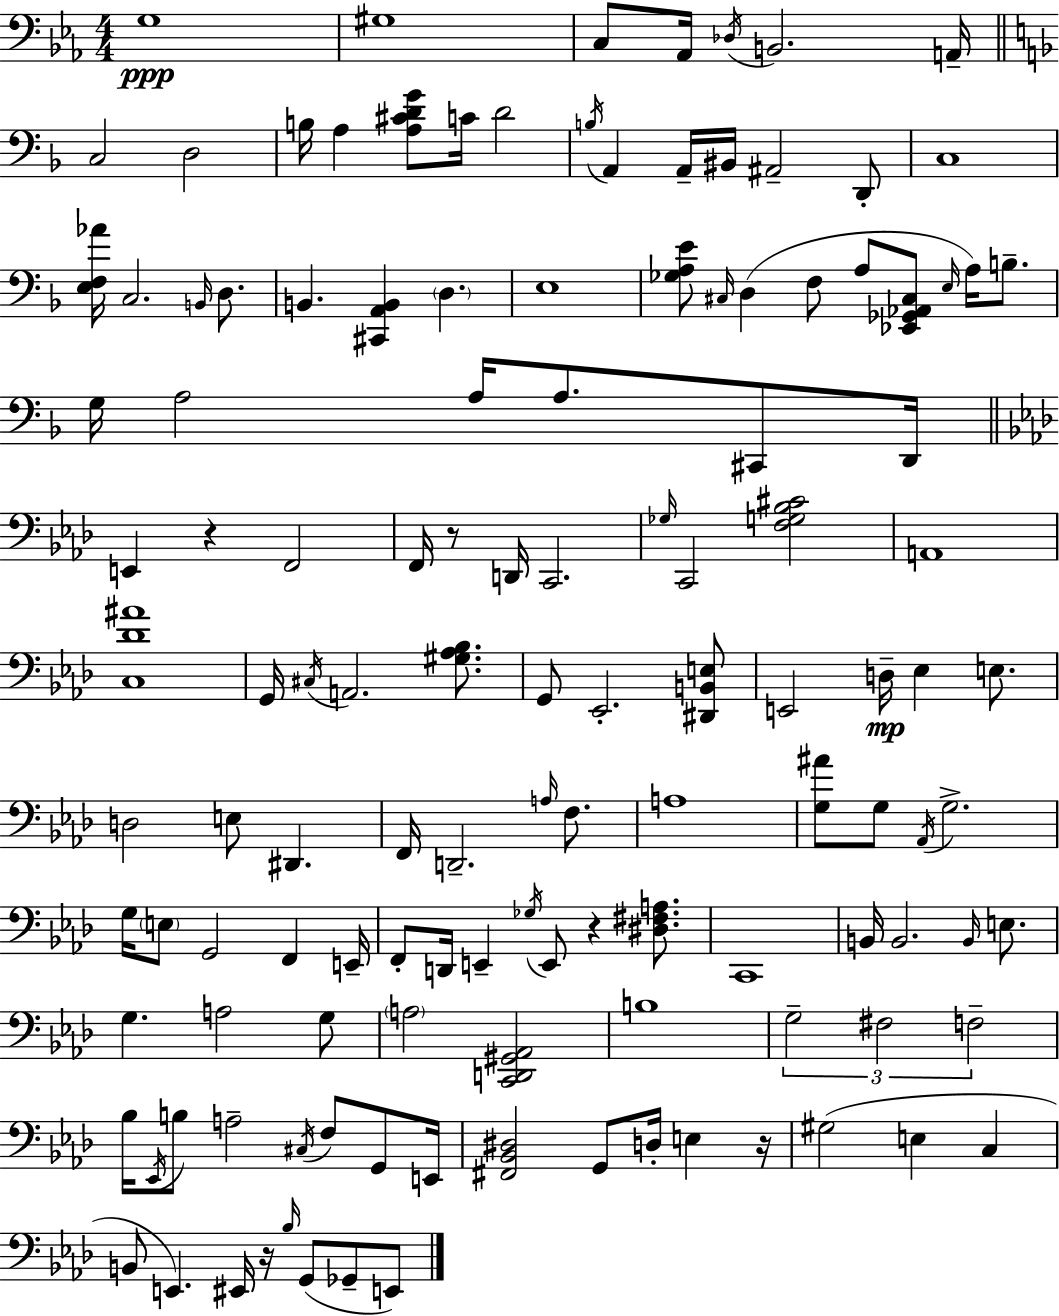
{
  \clef bass
  \numericTimeSignature
  \time 4/4
  \key c \minor
  g1\ppp | gis1 | c8 aes,16 \acciaccatura { des16 } b,2. a,16-- | \bar "||" \break \key f \major c2 d2 | b16 a4 <a cis' d' g'>8 c'16 d'2 | \acciaccatura { b16 } a,4 a,16-- bis,16 ais,2-- d,8-. | c1 | \break <e f aes'>16 c2. \grace { b,16 } d8. | b,4. <cis, a, b,>4 \parenthesize d4. | e1 | <ges a e'>8 \grace { cis16 }( d4 f8 a8 <ees, ges, aes, cis>8 \grace { e16 }) a16 b8.-- | \break g16 a2 a16 a8. cis,8 d,16 | \bar "||" \break \key aes \major e,4 r4 f,2 | f,16 r8 d,16 c,2. | \grace { ges16 } c,2 <f g bes cis'>2 | a,1 | \break <c des' ais'>1 | g,16 \acciaccatura { cis16 } a,2. <gis aes bes>8. | g,8 ees,2.-. <dis, b, e>8 | e,2 d16--\mp ees4 e8. | \break d2 e8 dis,4. | f,16 d,2.-- \grace { a16 } f8. | a1 | <g ais'>8 g8 \acciaccatura { aes,16 } g2.-> | \break g16 \parenthesize e8 g,2 f,4 e,16-- | f,8-. d,16 e,4-- \acciaccatura { ges16 } e,8 r4 <dis fis a>8. | c,1 | b,16 b,2. \grace { b,16 } e8. | \break g4. a2 g8 | \parenthesize a2 <c, d, gis, aes,>2 | b1 | \tuplet 3/2 { g2-- fis2 f2-- } | \break bes16 \acciaccatura { ees,16 } b8 a2-- \acciaccatura { cis16 } f8 g,8 e,16 | <fis, bes, dis>2 g,8 d16-. e4 r16 | gis2( e4 c4 | b,8 e,4.) eis,16 r16 \grace { bes16 }( g,8 ges,8-- e,8) | \break \bar "|."
}